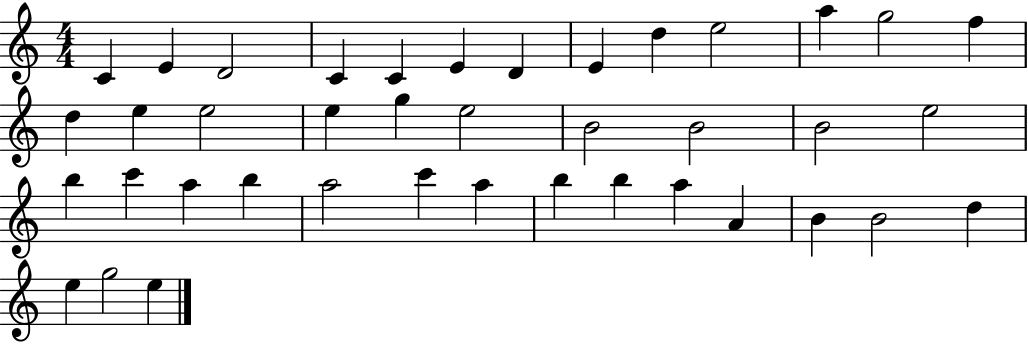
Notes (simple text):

C4/q E4/q D4/h C4/q C4/q E4/q D4/q E4/q D5/q E5/h A5/q G5/h F5/q D5/q E5/q E5/h E5/q G5/q E5/h B4/h B4/h B4/h E5/h B5/q C6/q A5/q B5/q A5/h C6/q A5/q B5/q B5/q A5/q A4/q B4/q B4/h D5/q E5/q G5/h E5/q